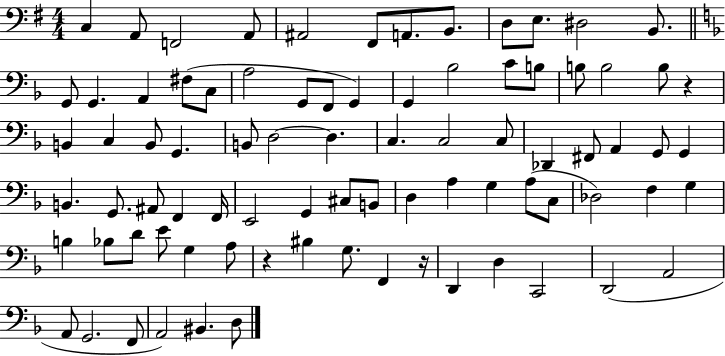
{
  \clef bass
  \numericTimeSignature
  \time 4/4
  \key g \major
  c4 a,8 f,2 a,8 | ais,2 fis,8 a,8. b,8. | d8 e8. dis2 b,8. | \bar "||" \break \key d \minor g,8 g,4. a,4 fis8( c8 | a2 g,8 f,8 g,4) | g,4 bes2 c'8 b8 | b8 b2 b8 r4 | \break b,4 c4 b,8 g,4. | b,8 d2~ d4. | c4. c2 c8 | des,4 fis,8 a,4 g,8 g,4 | \break b,4. g,8. ais,8 f,4 f,16 | e,2 g,4 cis8 b,8 | d4 a4 g4 a8( c8 | des2) f4 g4 | \break b4 bes8 d'8 e'8 g4 a8 | r4 bis4 g8. f,4 r16 | d,4 d4 c,2 | d,2( a,2 | \break a,8 g,2. f,8 | a,2) bis,4. d8 | \bar "|."
}